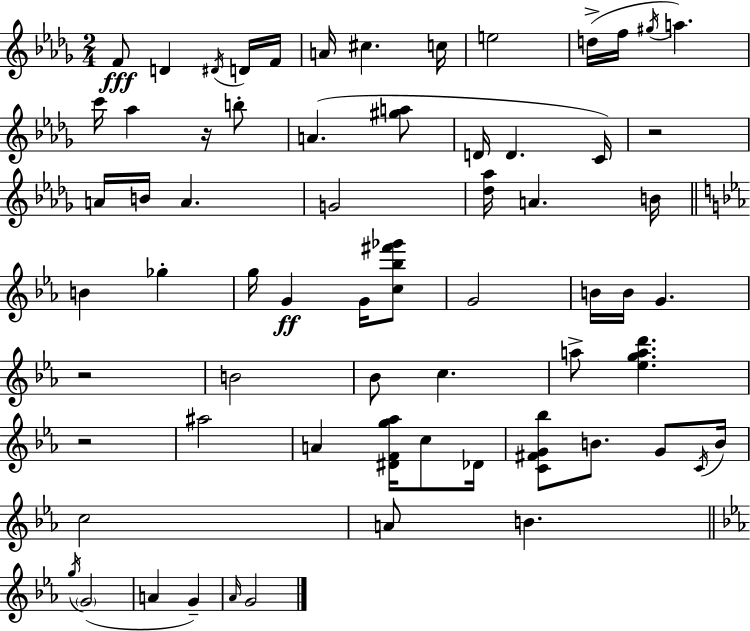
F4/e D4/q {D#4/s} D4/s F4/s A4/s C#5/q. C5/s E5/h D5/s F5/s {G#5/s} A5/q. C6/s Ab5/q R/s B5/e A4/q. [G#5,A5]/e D4/s D4/q. C4/s R/h A4/s B4/s A4/q. G4/h [Db5,Ab5]/s A4/q. B4/s B4/q Gb5/q G5/s G4/q G4/s [C5,Bb5,F#6,Gb6]/e G4/h B4/s B4/s G4/q. R/h B4/h Bb4/e C5/q. A5/e [Eb5,G5,A5,D6]/q. R/h A#5/h A4/q [D#4,F4,G5,Ab5]/s C5/e Db4/s [C4,F#4,G4,Bb5]/e B4/e. G4/e {C4/s} B4/s C5/h A4/e B4/q. {G5/s} G4/h A4/q G4/q {Ab4/s} G4/h